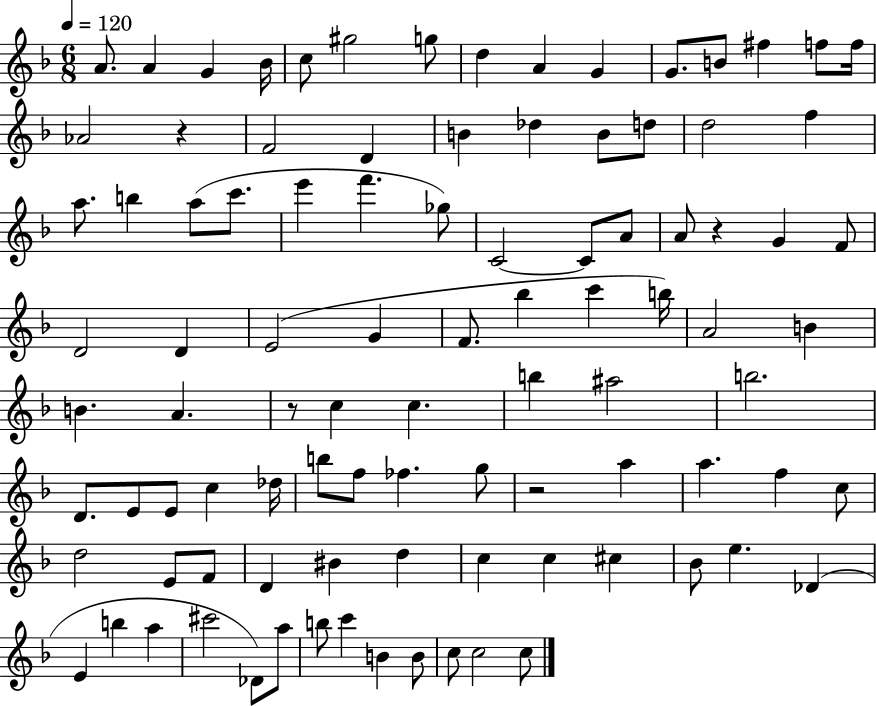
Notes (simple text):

A4/e. A4/q G4/q Bb4/s C5/e G#5/h G5/e D5/q A4/q G4/q G4/e. B4/e F#5/q F5/e F5/s Ab4/h R/q F4/h D4/q B4/q Db5/q B4/e D5/e D5/h F5/q A5/e. B5/q A5/e C6/e. E6/q F6/q. Gb5/e C4/h C4/e A4/e A4/e R/q G4/q F4/e D4/h D4/q E4/h G4/q F4/e. Bb5/q C6/q B5/s A4/h B4/q B4/q. A4/q. R/e C5/q C5/q. B5/q A#5/h B5/h. D4/e. E4/e E4/e C5/q Db5/s B5/e F5/e Fb5/q. G5/e R/h A5/q A5/q. F5/q C5/e D5/h E4/e F4/e D4/q B#4/q D5/q C5/q C5/q C#5/q Bb4/e E5/q. Db4/q E4/q B5/q A5/q C#6/h Db4/e A5/e B5/e C6/q B4/q B4/e C5/e C5/h C5/e